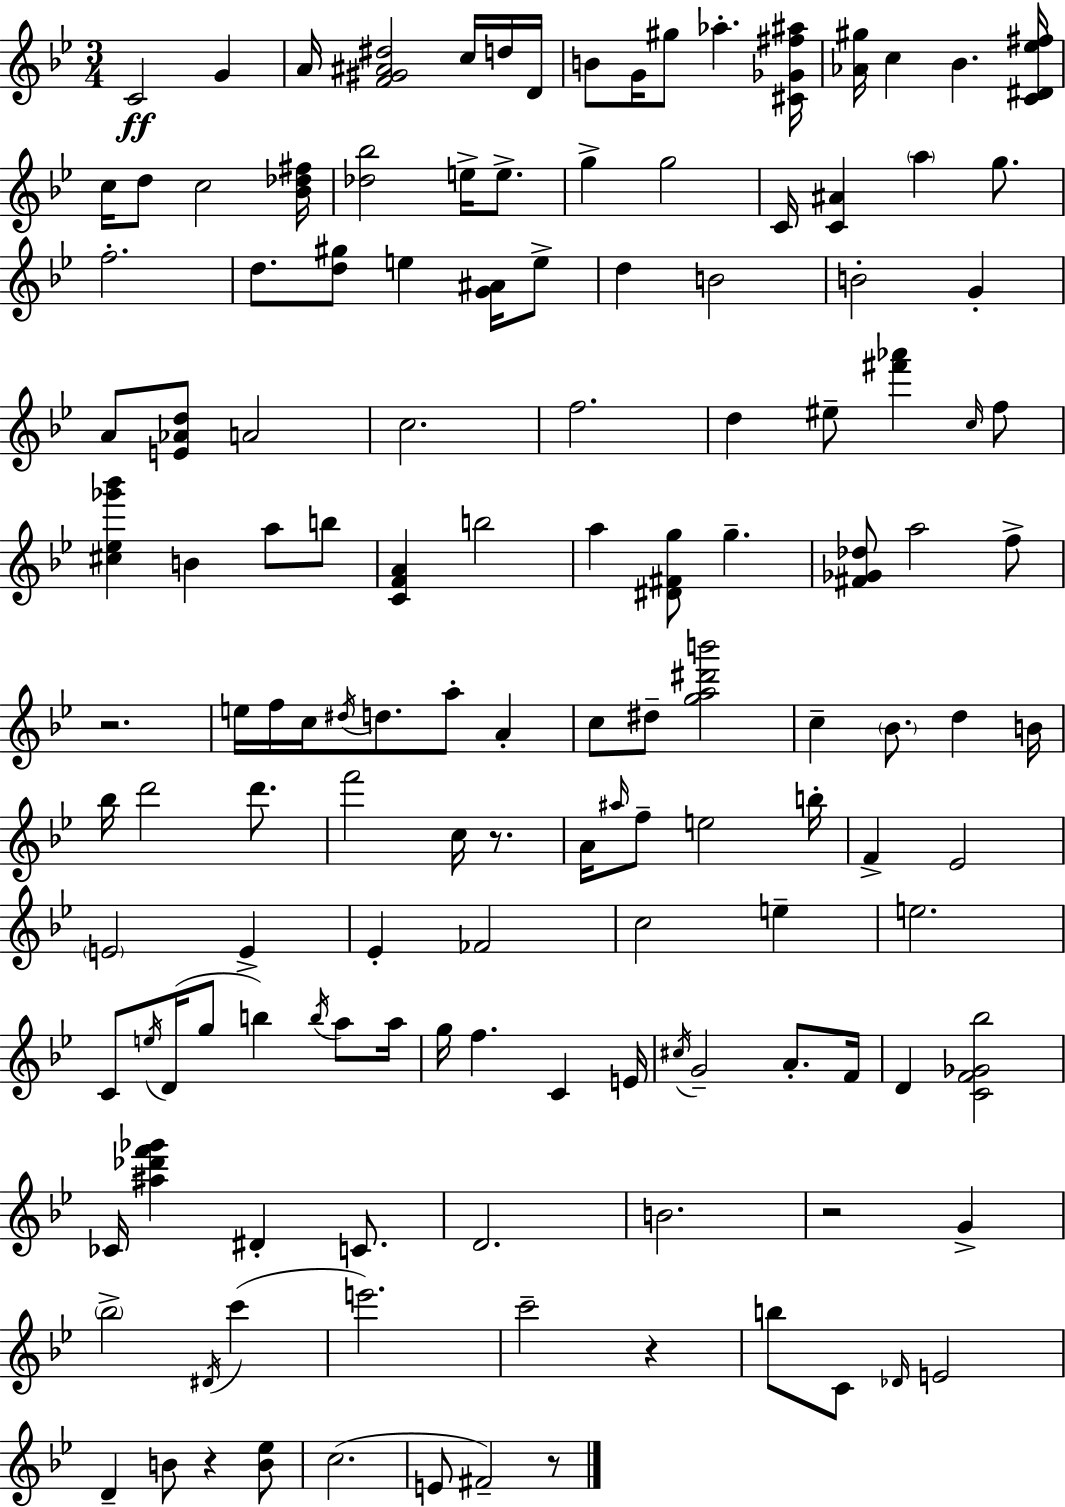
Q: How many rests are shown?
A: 6